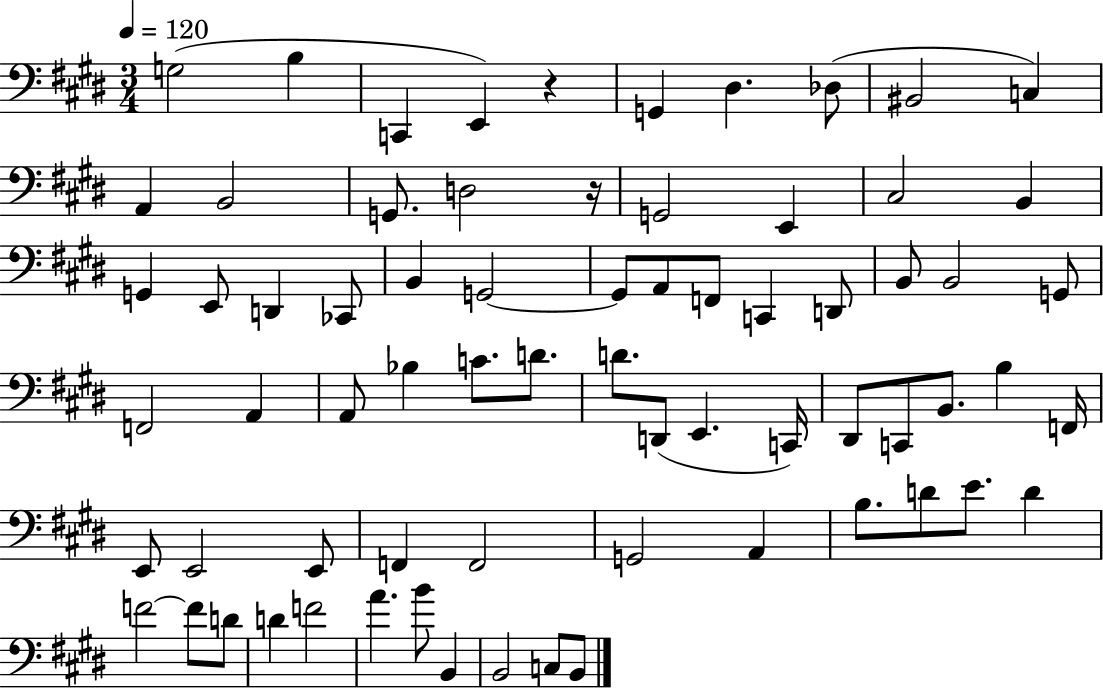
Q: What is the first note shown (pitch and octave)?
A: G3